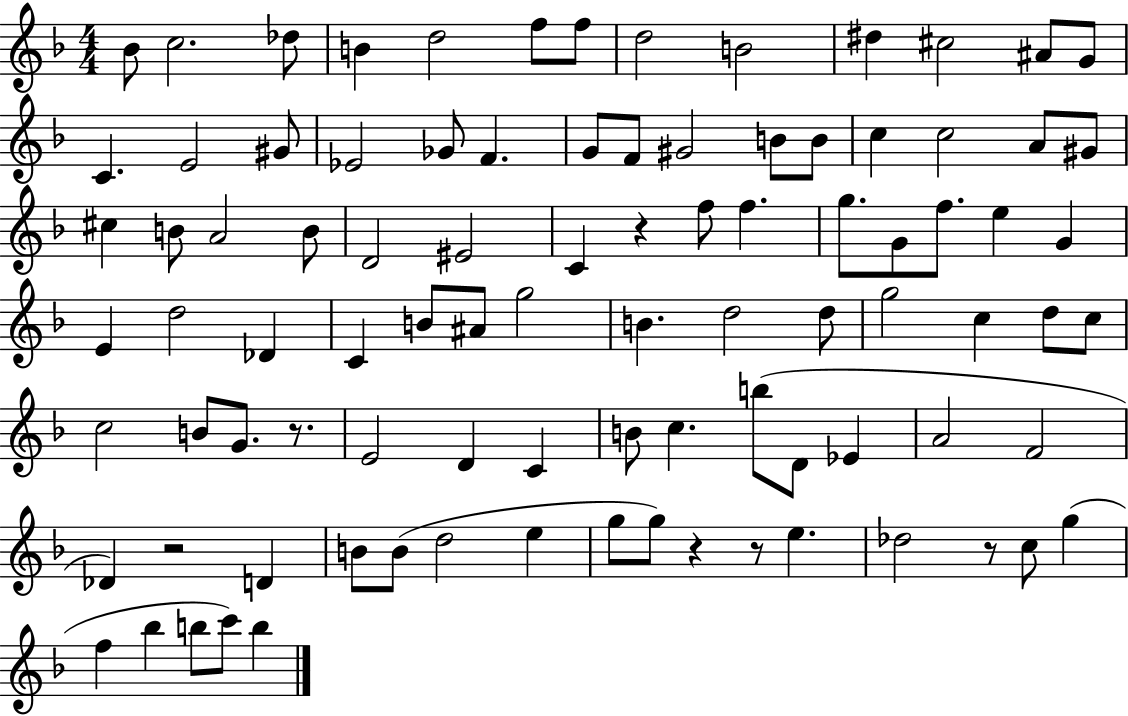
Bb4/e C5/h. Db5/e B4/q D5/h F5/e F5/e D5/h B4/h D#5/q C#5/h A#4/e G4/e C4/q. E4/h G#4/e Eb4/h Gb4/e F4/q. G4/e F4/e G#4/h B4/e B4/e C5/q C5/h A4/e G#4/e C#5/q B4/e A4/h B4/e D4/h E#4/h C4/q R/q F5/e F5/q. G5/e. G4/e F5/e. E5/q G4/q E4/q D5/h Db4/q C4/q B4/e A#4/e G5/h B4/q. D5/h D5/e G5/h C5/q D5/e C5/e C5/h B4/e G4/e. R/e. E4/h D4/q C4/q B4/e C5/q. B5/e D4/e Eb4/q A4/h F4/h Db4/q R/h D4/q B4/e B4/e D5/h E5/q G5/e G5/e R/q R/e E5/q. Db5/h R/e C5/e G5/q F5/q Bb5/q B5/e C6/e B5/q